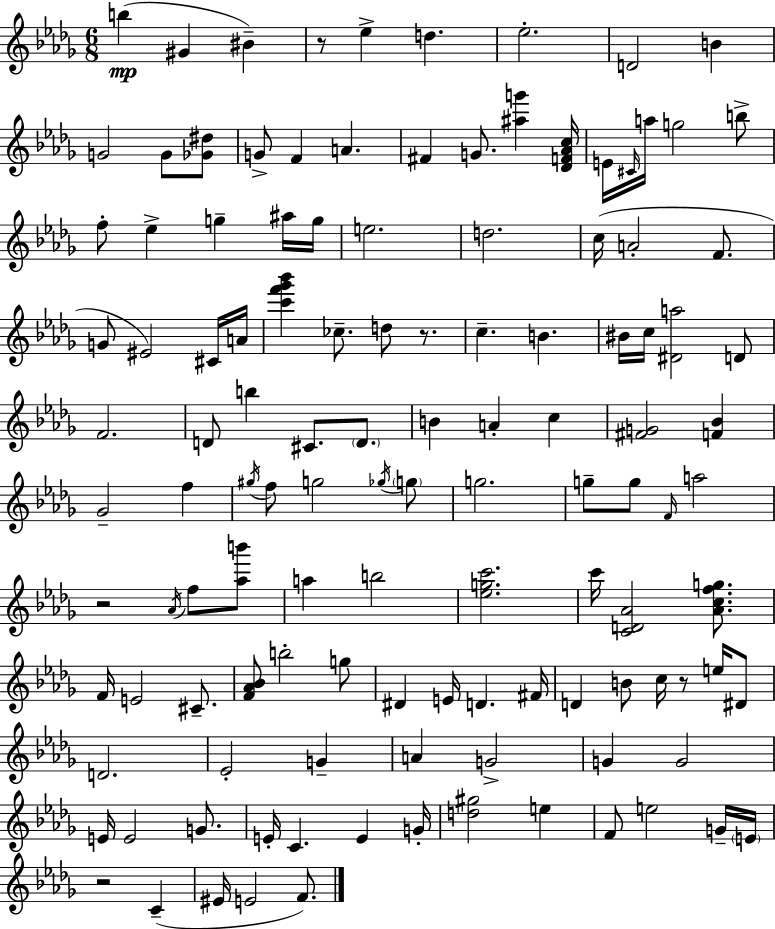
{
  \clef treble
  \numericTimeSignature
  \time 6/8
  \key bes \minor
  b''4(\mp gis'4 bis'4--) | r8 ees''4-> d''4. | ees''2.-. | d'2 b'4 | \break g'2 g'8 <ges' dis''>8 | g'8-> f'4 a'4. | fis'4 g'8. <ais'' g'''>4 <des' f' aes' c''>16 | e'16 \grace { cis'16 } a''16 g''2 b''8-> | \break f''8-. ees''4-> g''4-- ais''16 g''16 | e''2. | d''2. | c''16( a'2-. f'8. | \break g'8 eis'2) cis'16 a'16 | <c''' f''' ges''' bes'''>4 ces''8.-- d''8 r8. | c''4.-- b'4. | bis'16 c''16 <dis' a''>2 d'8 | \break f'2. | d'8 b''4 cis'8. \parenthesize d'8. | b'4 a'4-. c''4 | <fis' g'>2 <f' bes'>4 | \break ges'2-- f''4 | \acciaccatura { gis''16 } f''8 g''2 \acciaccatura { ges''16 } \parenthesize g''8 | g''2. | g''8-- g''8 \grace { f'16 } a''2 | \break r2 \acciaccatura { aes'16 } f''8 <aes'' b'''>8 | a''4 b''2 | <ees'' g'' c'''>2. | c'''16 <c' d' aes'>2 <aes' c'' f'' g''>8. | \break f'16 e'2 cis'8.-- | <f' aes' bes'>8 b''2-. g''8 | dis'4 e'16 d'4. fis'16 | d'4 b'8 c''16 r8 e''16 dis'8 | \break d'2. | ees'2-. g'4-- | a'4 g'2-> | g'4 g'2 | \break e'16 e'2 g'8. | e'16-. c'4. e'4 g'16-. | <d'' gis''>2 e''4 | f'8 e''2 g'16-- \parenthesize e'16 | \break r2 c'4--( | eis'16 e'2 f'8.) | \bar "|."
}